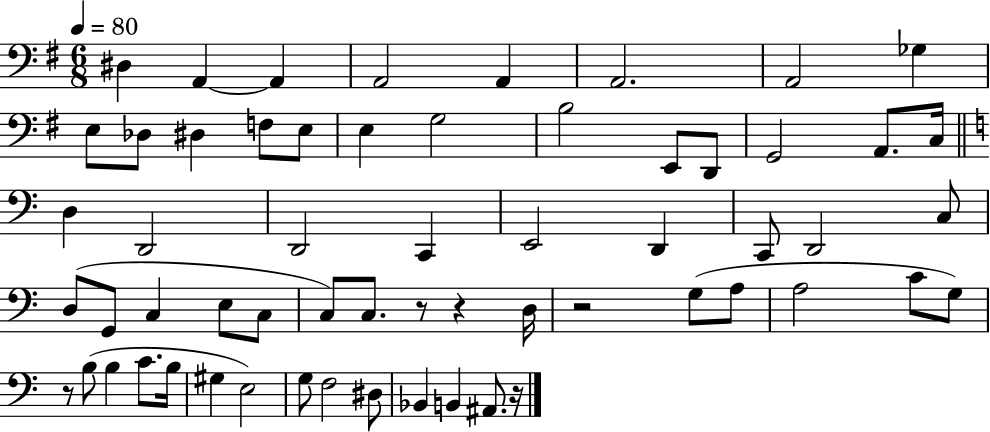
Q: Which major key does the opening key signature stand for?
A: G major